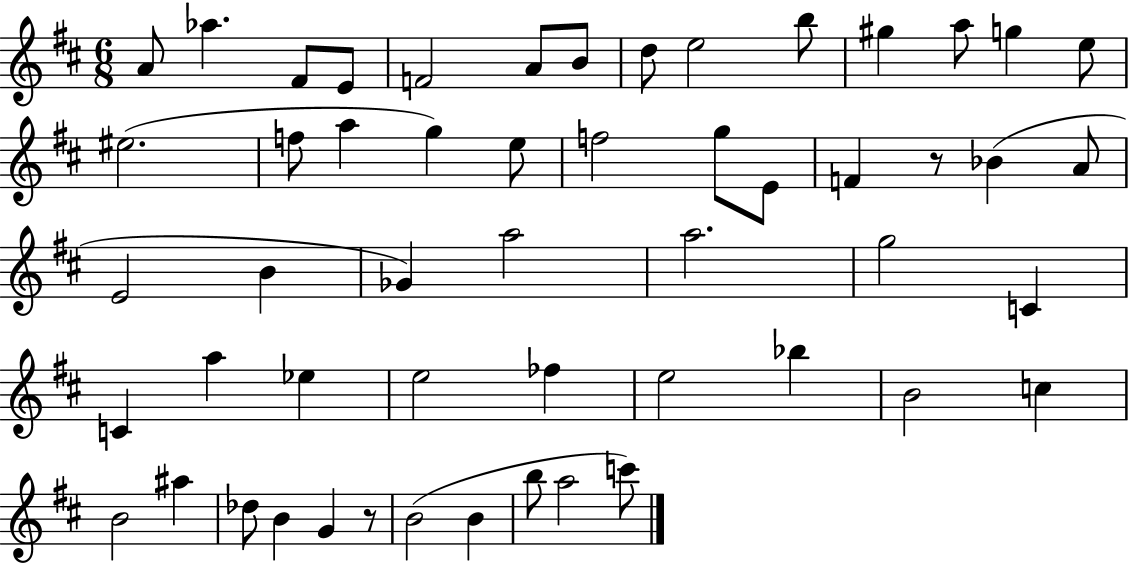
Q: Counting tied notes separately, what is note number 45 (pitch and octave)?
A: B4